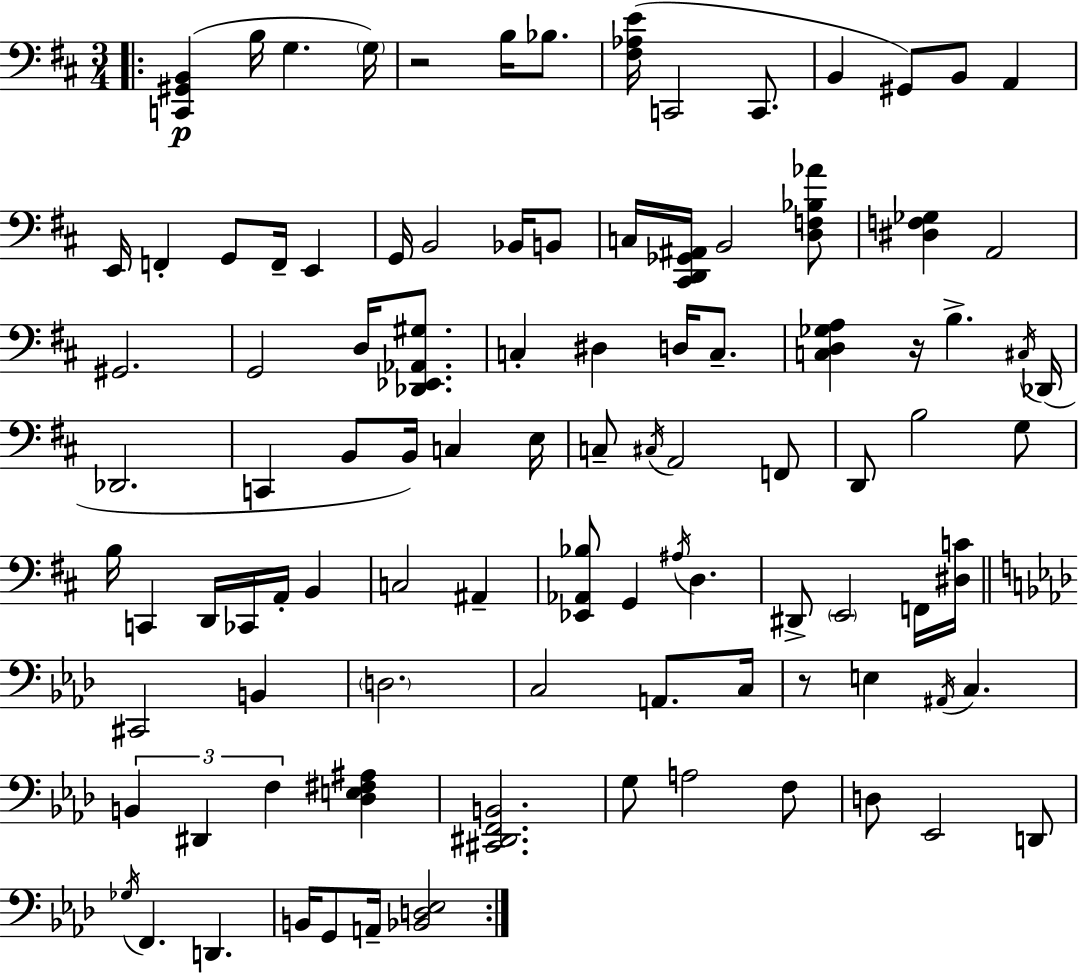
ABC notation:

X:1
T:
M:3/4
L:1/8
K:D clef=bass
|: (!p![=C,,^G,,B,,]2 B,/2 =G,3 =G,/2) | z4 B,/2 _B,3/2 | ([F,_A,E]/2 =C,,4 =C,,3/2 | B,,2 ^G,,) B,, A,,2 |
E,,/2 .=F,,2 G,, !tenuto!=F,,/2 E,,2 | G,,/2 B,,4 _B,,/2 =B,, | =C,/2 [^C,,D,,_G,,^A,,]/2 B,,4 [D,=F,_B,_A] | [^D,=F,_G,]2 A,,4 |
^G,,6 | G,,4 D,/2 [_D,,_E,,_A,,^G,]3/2 | .=C,2 ^D,2 =D,/2 !tenuto!=C,3/2 | [=C,D,_G,A,]2 z/2 !accent!B,3 {/^C,/2} (_D,,/2 |
_D,,6 | =C,,2 B,, B,,/2) =C,2 E,/2 | !tenuto!=C, {/^C,/2} A,,4 =F,, | D,, B,4 G, |
B,/2 =C,,2 D,,/2 _C,,/2 .A,,/2 B,,2 | =C,4 !tenuto!^A,,2 | [_E,,_A,,_B,] G,,2 {/^A,/2} D,3 | !accent!^D,, E,,4 =F,,/2 [^D,=C]/2 ||
K:Ab clef=bass
^C,,4 =B,,2 | =D,6 | C,4 =A,,3/2 C,/2 | z =E,2 {/^A,,/2} C,3 |
(3=B,,2 ^D,,2 F,2 [_D,=E,^F,^A,]2 | [^C,,^D,,F,,=B,,]6 | G, =A,4 F, | =D, E,,4 =D,, |
{/_G,/2} F,,3 =D,,3 | =B,,/2 G,, !tenuto!=A,,/2 [_B,,=D,E,]4 :|